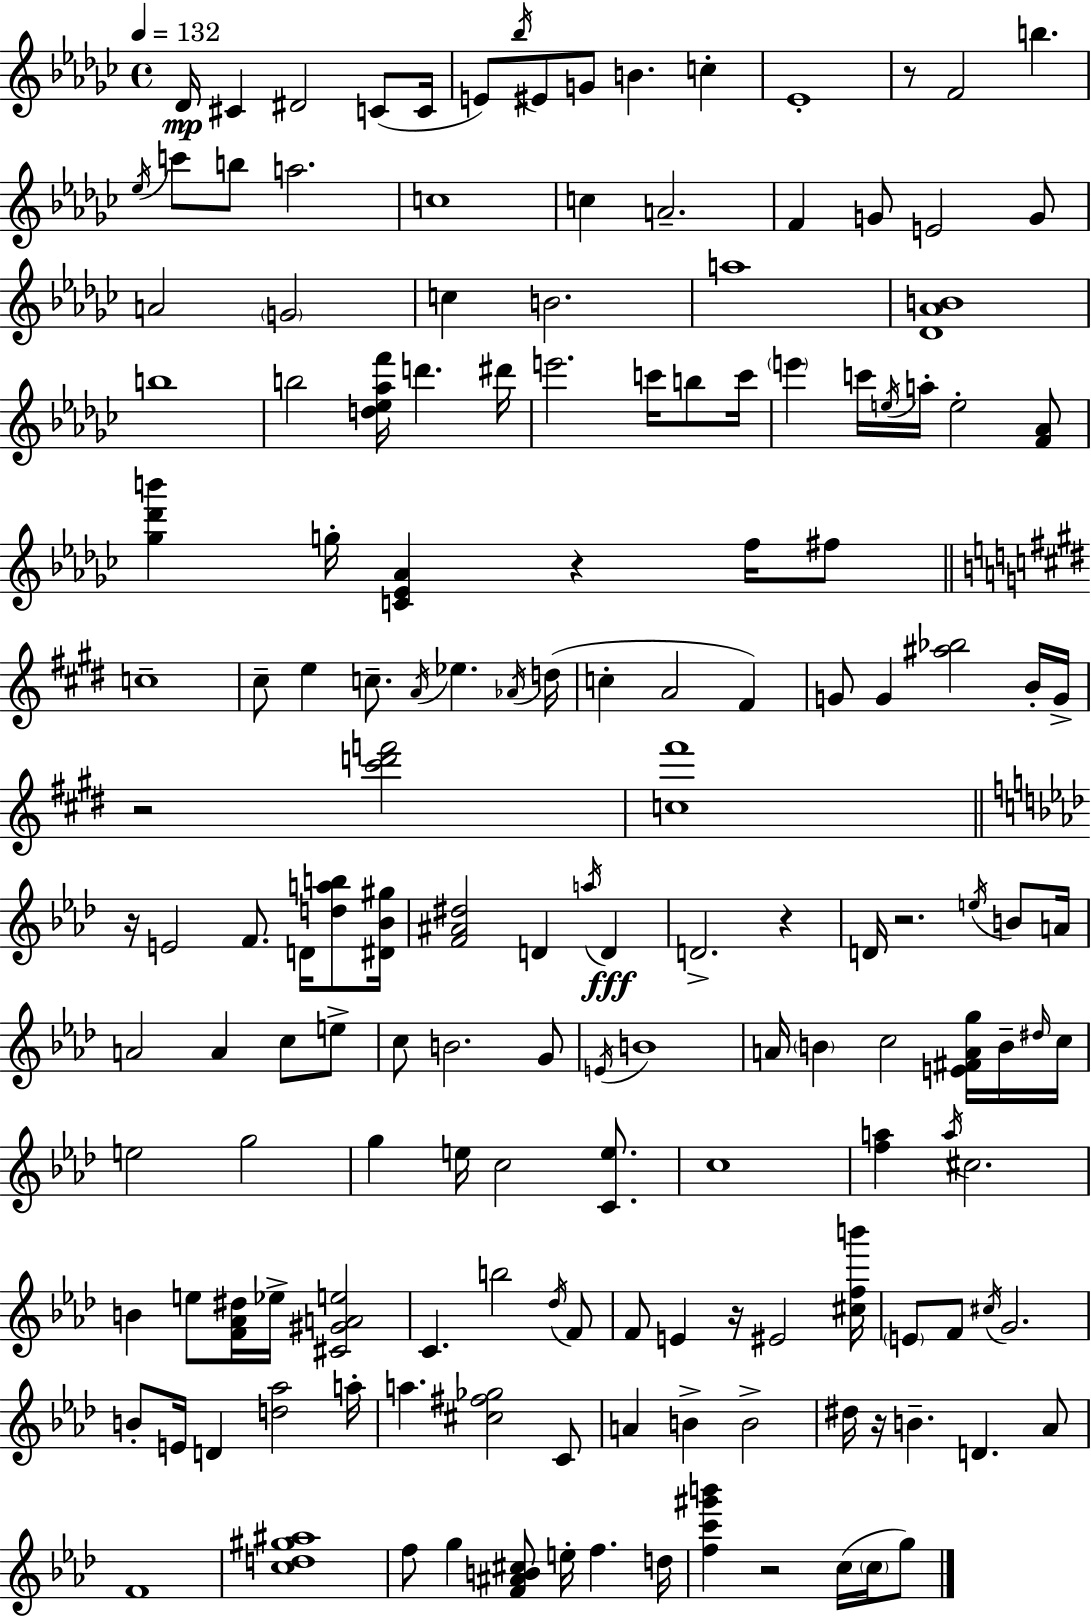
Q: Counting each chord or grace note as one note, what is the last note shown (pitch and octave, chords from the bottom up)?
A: G5